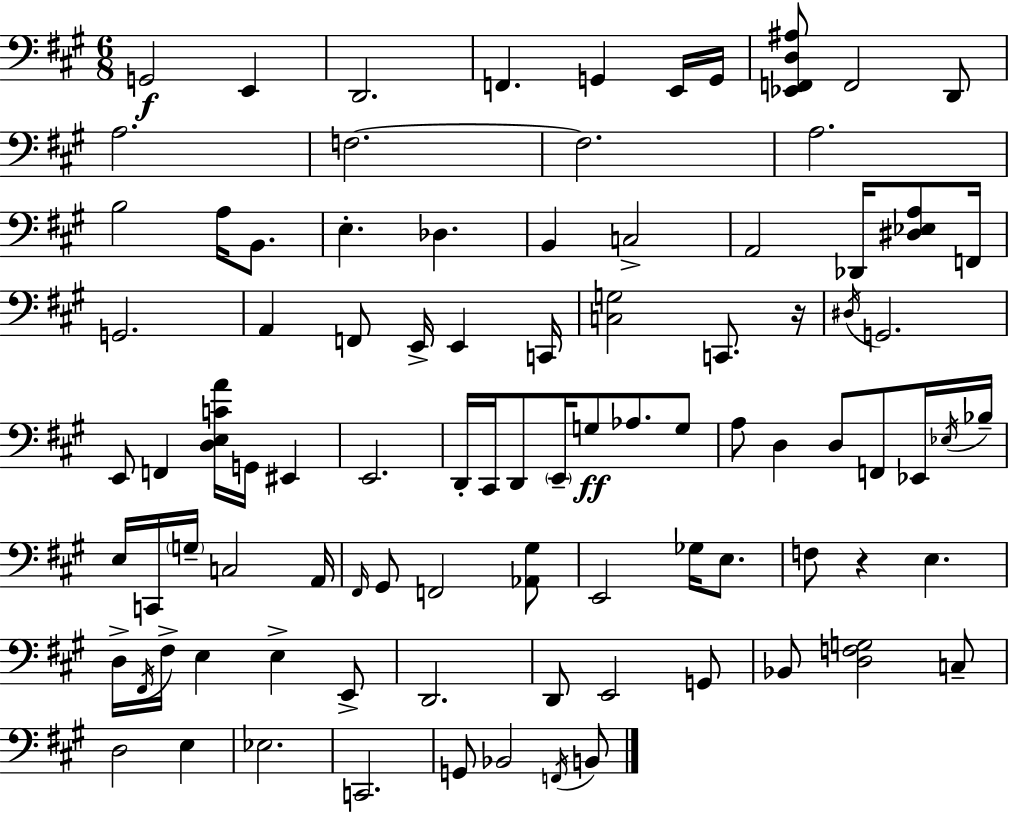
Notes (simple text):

G2/h E2/q D2/h. F2/q. G2/q E2/s G2/s [Eb2,F2,D3,A#3]/e F2/h D2/e A3/h. F3/h. F3/h. A3/h. B3/h A3/s B2/e. E3/q. Db3/q. B2/q C3/h A2/h Db2/s [D#3,Eb3,A3]/e F2/s G2/h. A2/q F2/e E2/s E2/q C2/s [C3,G3]/h C2/e. R/s {D#3/s} G2/h. E2/e F2/q [D3,E3,C4,A4]/s G2/s E#2/q E2/h. D2/s C#2/s D2/e E2/s G3/e Ab3/e. G3/e A3/e D3/q D3/e F2/e Eb2/s {Eb3/s} Bb3/s E3/s C2/s G3/s C3/h A2/s {F#2/s} G#2/e F2/h [Ab2,G#3]/e E2/h Gb3/s E3/e. F3/e R/q E3/q. D3/s {F#2/s} F#3/s E3/q E3/q E2/e D2/h. D2/e E2/h G2/e Bb2/e [D3,F3,G3]/h C3/e D3/h E3/q Eb3/h. C2/h. G2/e Bb2/h {F2/s} B2/e